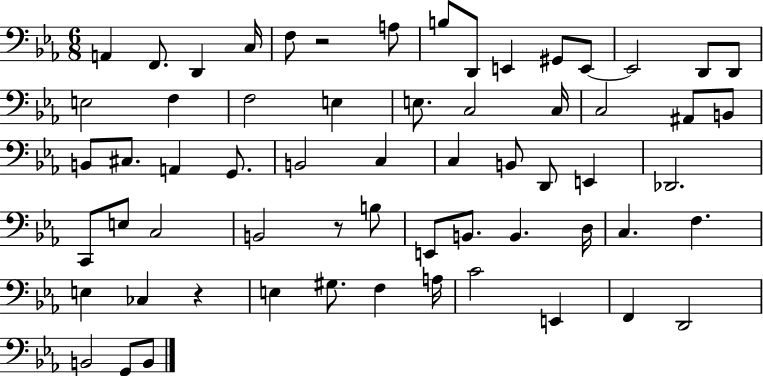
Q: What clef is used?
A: bass